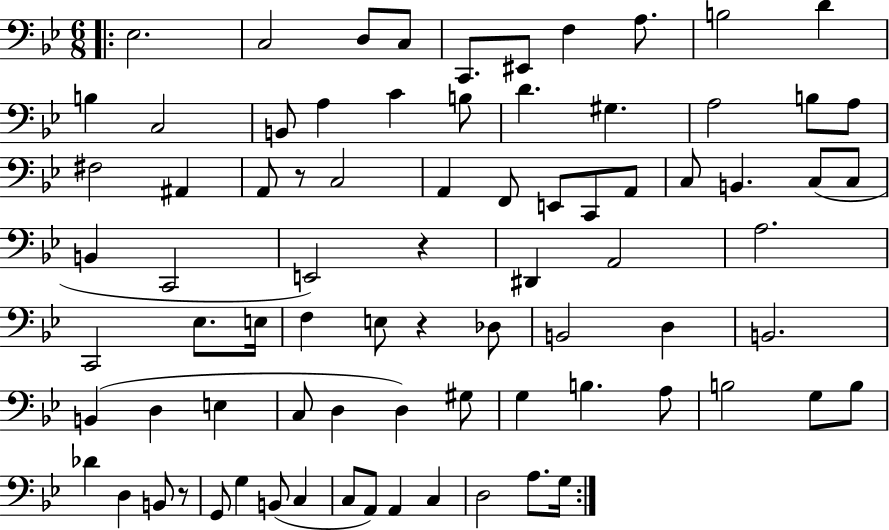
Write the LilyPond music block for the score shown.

{
  \clef bass
  \numericTimeSignature
  \time 6/8
  \key bes \major
  \repeat volta 2 { \bar ".|:" ees2. | c2 d8 c8 | c,8. eis,8 f4 a8. | b2 d'4 | \break b4 c2 | b,8 a4 c'4 b8 | d'4. gis4. | a2 b8 a8 | \break fis2 ais,4 | a,8 r8 c2 | a,4 f,8 e,8 c,8 a,8 | c8 b,4. c8( c8 | \break b,4 c,2 | e,2) r4 | dis,4 a,2 | a2. | \break c,2 ees8. e16 | f4 e8 r4 des8 | b,2 d4 | b,2. | \break b,4( d4 e4 | c8 d4 d4) gis8 | g4 b4. a8 | b2 g8 b8 | \break des'4 d4 b,8 r8 | g,8 g4 b,8( c4 | c8 a,8) a,4 c4 | d2 a8. g16 | \break }
}